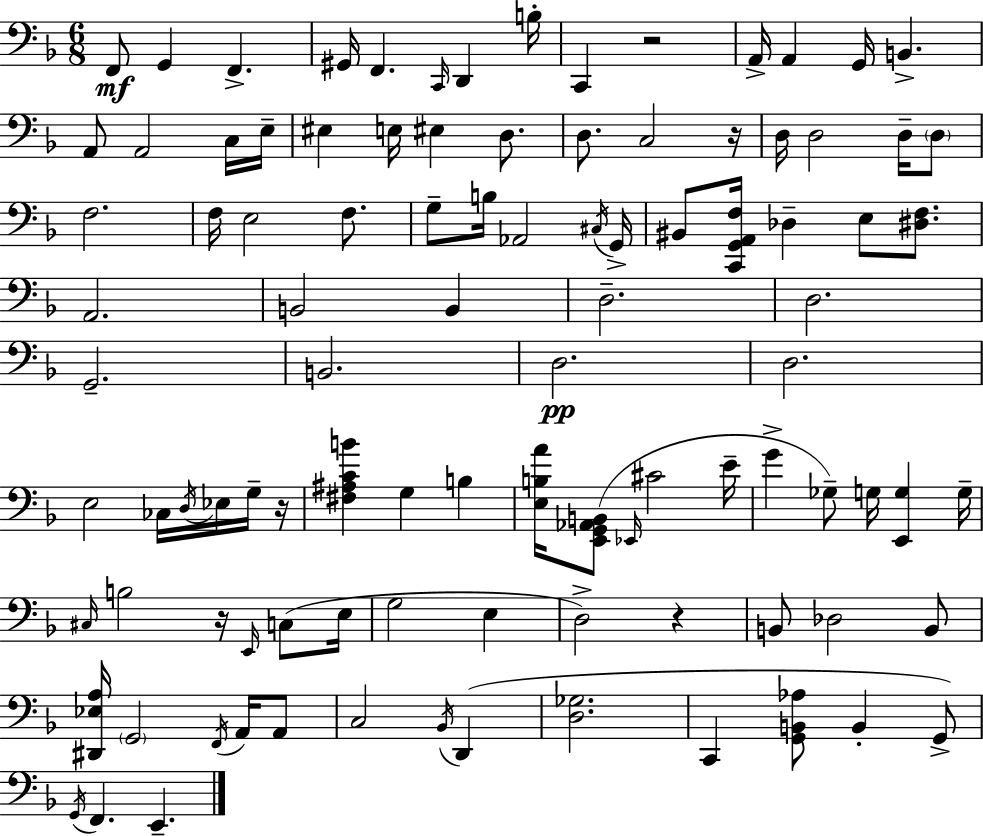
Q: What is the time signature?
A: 6/8